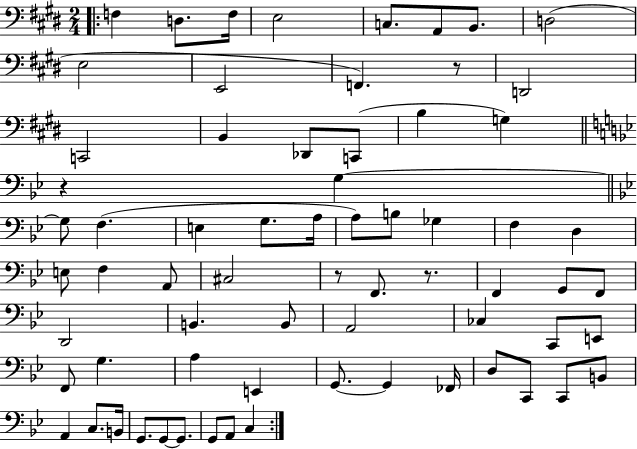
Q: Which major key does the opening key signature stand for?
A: E major